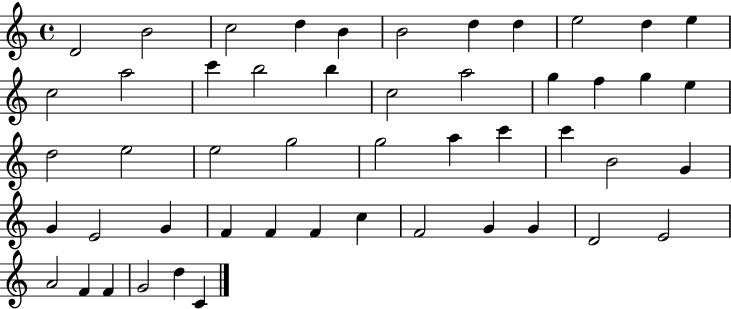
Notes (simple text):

D4/h B4/h C5/h D5/q B4/q B4/h D5/q D5/q E5/h D5/q E5/q C5/h A5/h C6/q B5/h B5/q C5/h A5/h G5/q F5/q G5/q E5/q D5/h E5/h E5/h G5/h G5/h A5/q C6/q C6/q B4/h G4/q G4/q E4/h G4/q F4/q F4/q F4/q C5/q F4/h G4/q G4/q D4/h E4/h A4/h F4/q F4/q G4/h D5/q C4/q